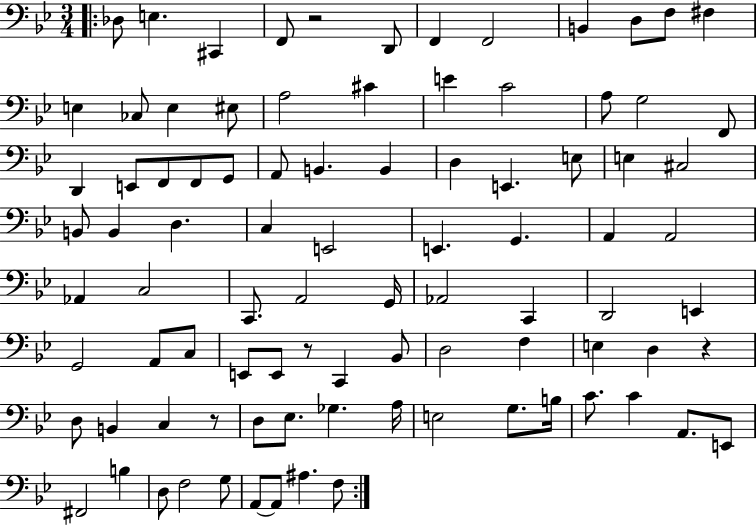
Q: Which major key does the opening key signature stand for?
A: Bb major